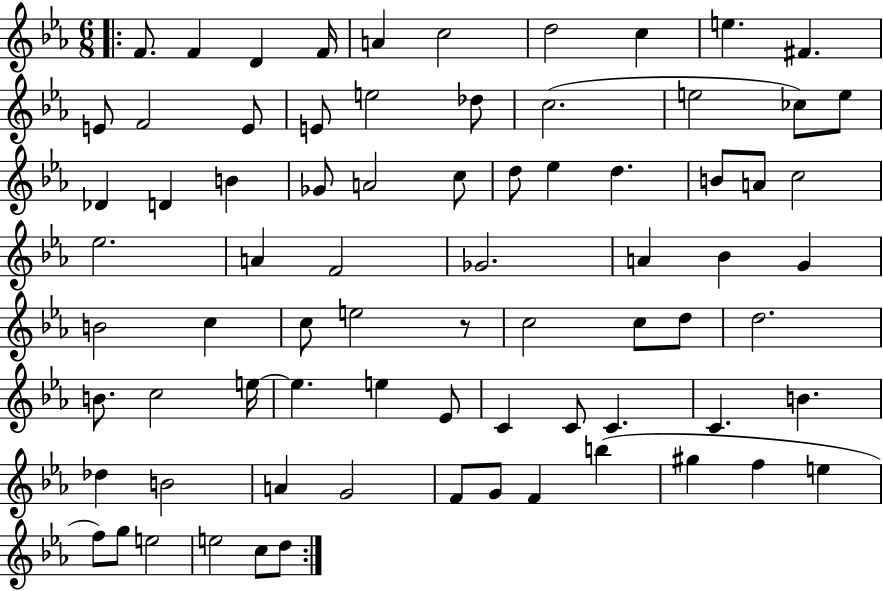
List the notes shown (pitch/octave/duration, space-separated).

F4/e. F4/q D4/q F4/s A4/q C5/h D5/h C5/q E5/q. F#4/q. E4/e F4/h E4/e E4/e E5/h Db5/e C5/h. E5/h Cb5/e E5/e Db4/q D4/q B4/q Gb4/e A4/h C5/e D5/e Eb5/q D5/q. B4/e A4/e C5/h Eb5/h. A4/q F4/h Gb4/h. A4/q Bb4/q G4/q B4/h C5/q C5/e E5/h R/e C5/h C5/e D5/e D5/h. B4/e. C5/h E5/s E5/q. E5/q Eb4/e C4/q C4/e C4/q. C4/q. B4/q. Db5/q B4/h A4/q G4/h F4/e G4/e F4/q B5/q G#5/q F5/q E5/q F5/e G5/e E5/h E5/h C5/e D5/e